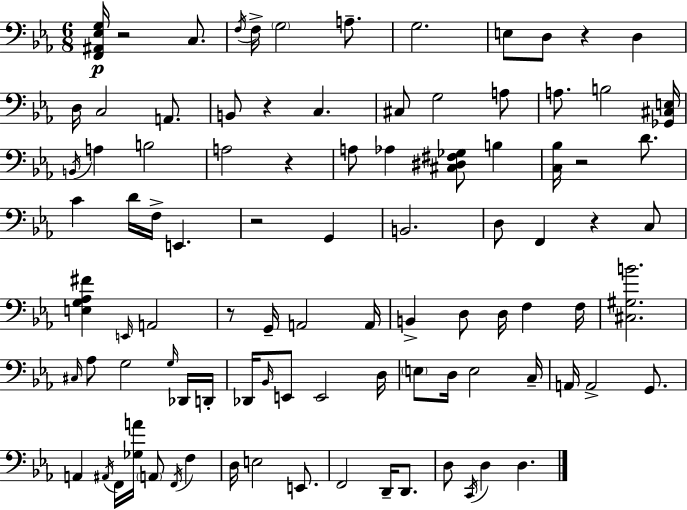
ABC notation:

X:1
T:
M:6/8
L:1/8
K:Eb clef=bass
!p![F,,^A,,E,G,]/2 z4 C,3/2 | {/F,/2} !accent!F,/2 G,4 !tenuto!=A,3/2 | G,6 | =E, D, z2 D,2 |
D,/2 C,4 =A,,3/2 | =B,, z2 C,3 | ^C, G,4 =A, | =A,3/2 =B,4 [_G,,^C,=E,]/2 |
{/=B,,/2} =A,2 =B,4 | =A,4 z2 | =A, _A,2 [^C,^D,^F,_G,] =B,2 | [C,B,]/2 z4 D3/2 |
C2 D/2 !accent!F,/2 =E,,3 | z4 G,,2 | =B,,6 | D, F,,2 z2 C, |
[=E,G,A,^F]2 {=E,,/2} =A,,4 | z !tenuto!G,,/2 =A,,4 =A,,/2 | !accent!=B,,2 D, D,/2 F,2 F,/2 | [^C,^G,=B]6 |
{^C,/2} A, G,4 {G,/2} _D,,/2 .=D,,/2 | _D,,/2 {B,,/2} =E,, =E,,4 =D,/2 | =E, D,/2 =E,4 !tenuto!C,/2 | =A,,/2 !accent!=A,,4 G,,3/2 |
=A,,2 {/^A,,/2} F,,/2 [_G,=A]/2 =A,, {/F,,/2} F,2 | D,/2 =E,4 =E,,3/2 | F,,4 !tenuto!D,,/2 D,,3/2 | D, {/C,,/2} D,2 D,3 |]